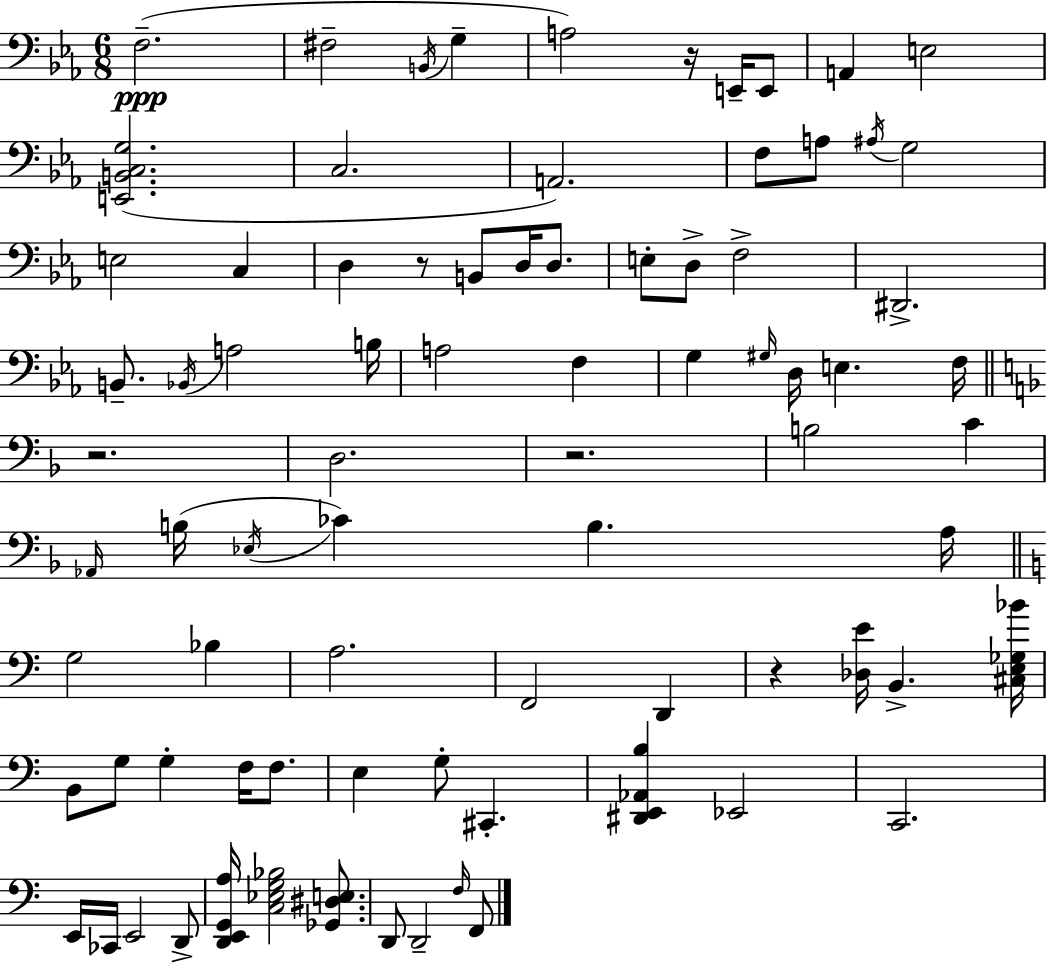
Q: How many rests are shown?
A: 5